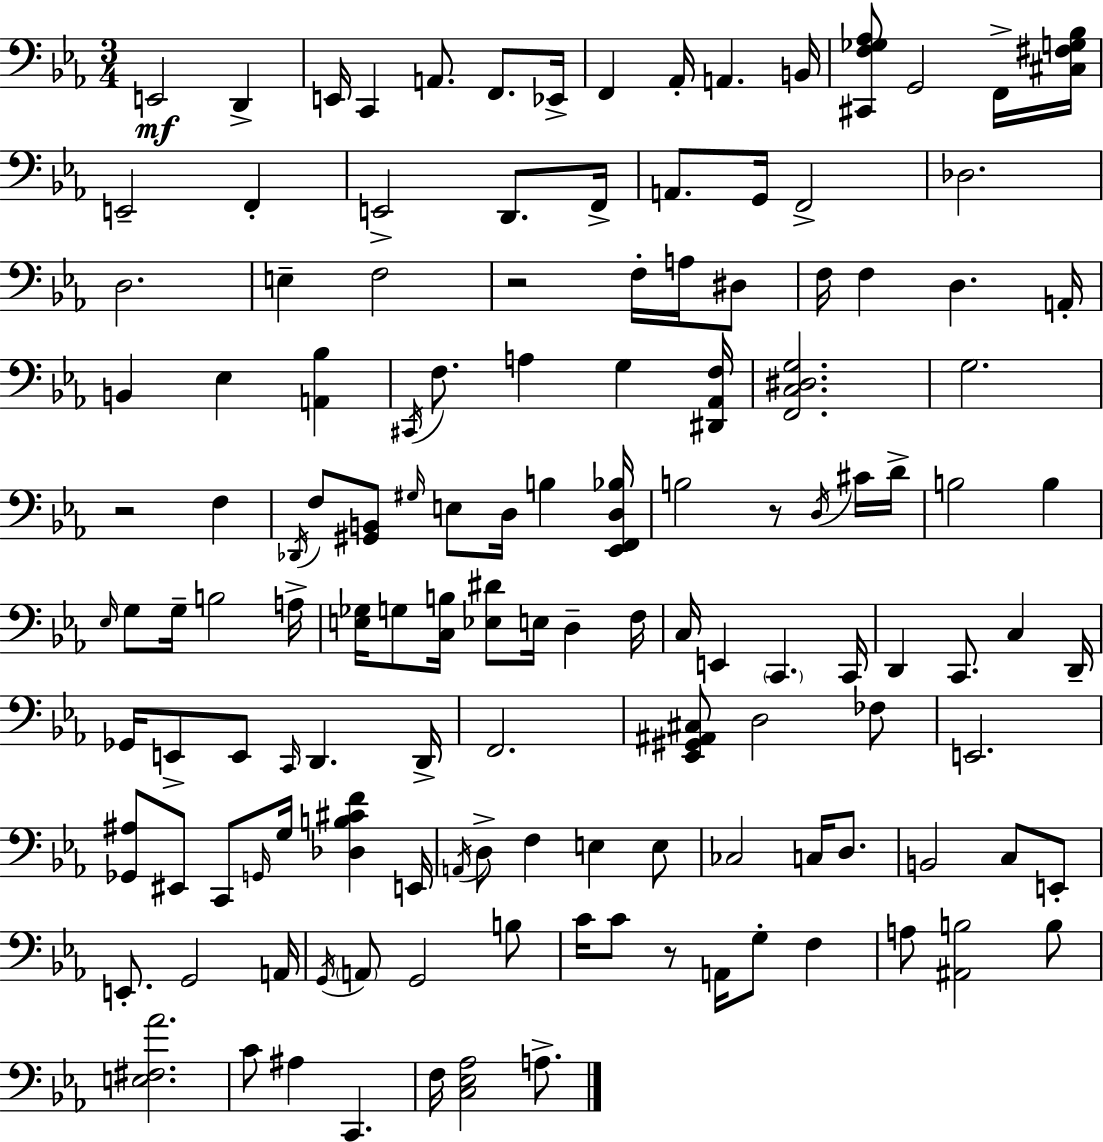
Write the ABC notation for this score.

X:1
T:
M:3/4
L:1/8
K:Cm clef=bass
!mf!=E,,4 !accent!D,,2 | =E,,/2 C,,2 =A,,3/2 F,,3/2 !accent!_E,,/2 | F,,2 .A,,/2 =A,,3 =B,,/2 | [^C,,F,_G,A,] =G,,4 !accent!F,,/2 [^C,^F,=G,B,]/2 |
!tenuto!=E,,4 .F,,2 | !accent!=E,,4 D,,3/2 !accent!F,,/2 | =A,,3/2 G,,/2 !accent!F,,4 | _D,6 |
D,6 | !tenuto!=E,2 F,4 | z4 .F,/2 =A,/2 ^D, | F,/2 F,2 D,3 .=A,,/2 |
=B,,2 E,2 [=A,,_B,]2 | {/^C,,/2} F,3/2 =A,2 G,2 [^D,,_A,,F,]/2 | [F,,C,^D,G,]6 | G,6 |
z4 F,2 | {/_D,,/2} F, [^G,,=B,,] {^G,/2} =E, =D,/2 =B,2 [_E,,F,,=D,_B,]/2 | =B,4 z {/D,/2} ^C/2 !accent!D/2 | =B,4 =B,2 |
{E,/2} G, !tenuto!G,/2 =B,4 !accent!=A,/2 | [=E,_G,]/2 =G, [C,=B,]/2 [_E,^D] =E,/2 !tenuto!=D,2 F,/2 | C,/2 =E,,2 C,,3 C,,/2 | D,,2 C,,3/2 C,2 !tenuto!D,,/2 |
_G,,/2 !accent!=E,, =E,, {C,,/2} D,,3 !accent!D,,/2 | F,,6 | [E,,^G,,^A,,^C,] D,4 _F, | =E,,6 |
[_G,,^A,] ^E,, C,, {=G,,/2} =G,/2 [_D,=B,^CF]2 =E,,/2 | {/=A,,/2} !accent!D, F,2 =E,2 =E, | _C,4 =C,/2 D,3/2 | =B,,4 C, .=E,, |
.=E,,3/2 G,,4 =A,,/2 | {/G,,/2} =A,, G,,4 =B, | C/2 C z =A,,/2 .G, F,2 | =A, [^A,,=B,]4 =B, |
[=E,^F,A]6 | C ^A,2 C,,3 | F,/2 [C,E,A,]4 !accent!=A,3/2 |]